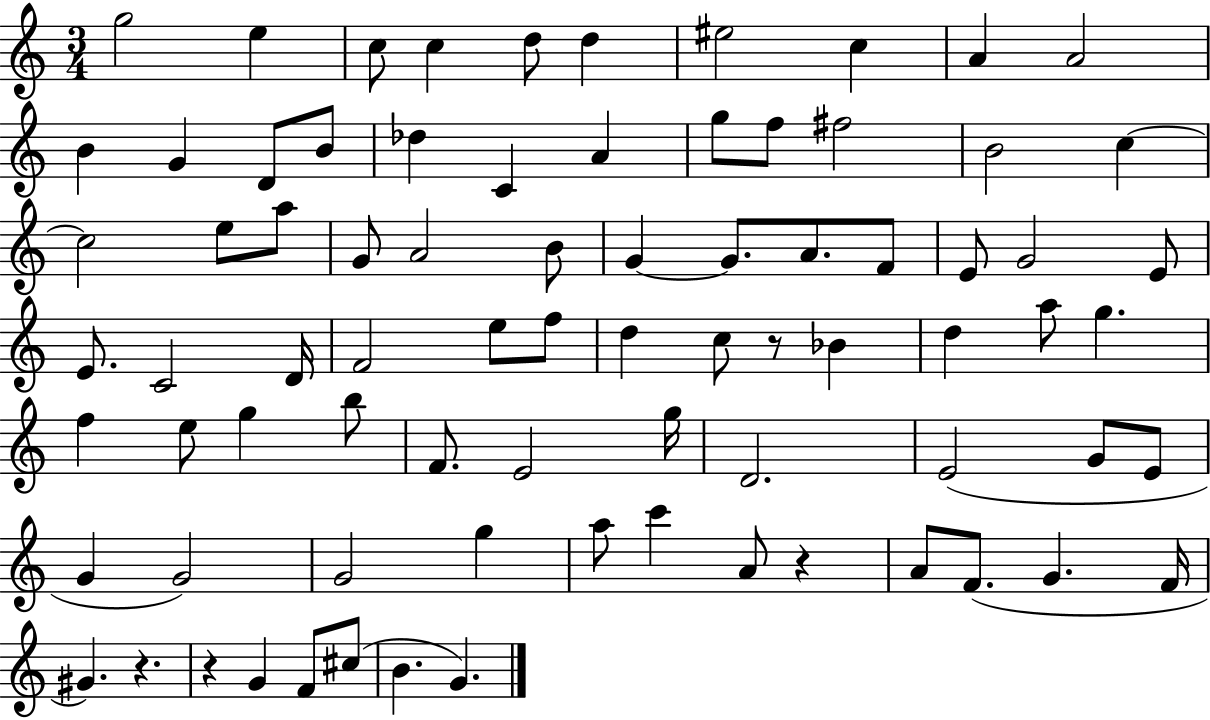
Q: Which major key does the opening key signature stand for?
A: C major